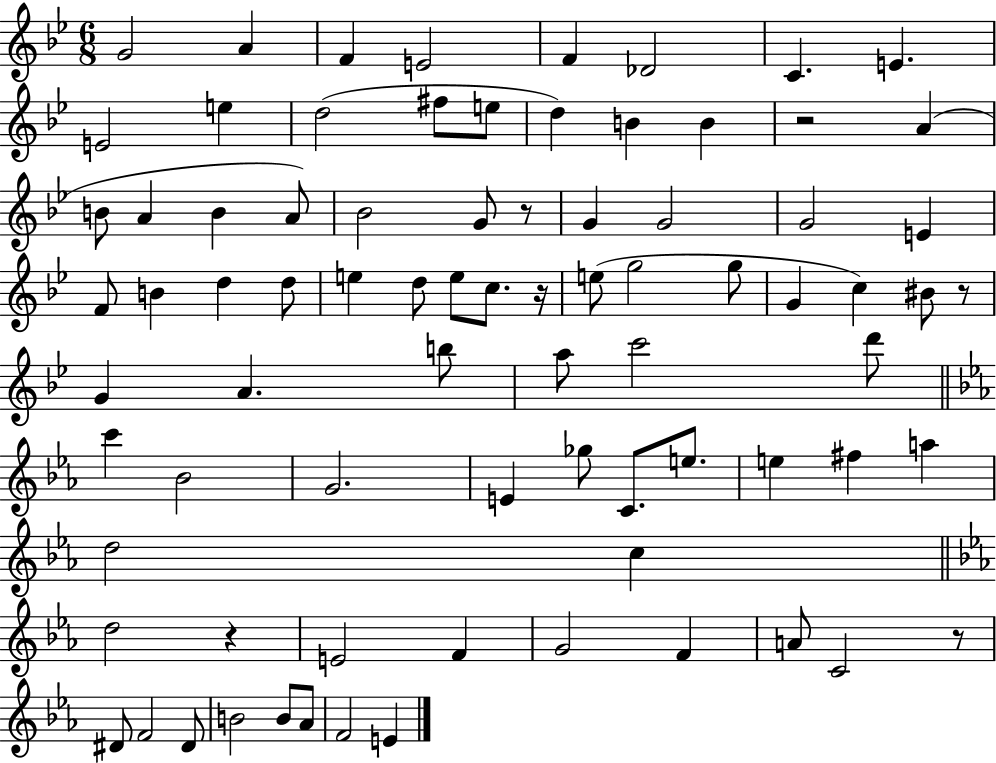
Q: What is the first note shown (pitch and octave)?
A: G4